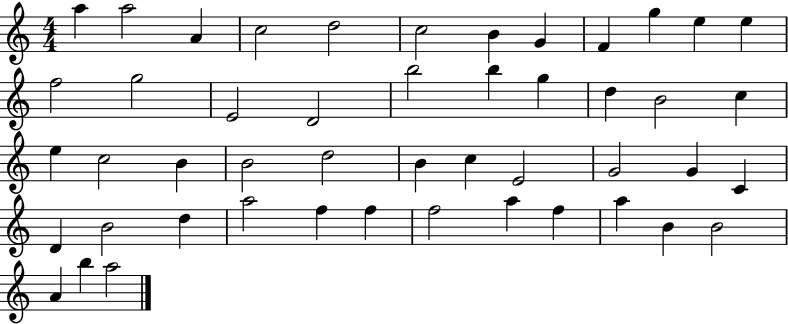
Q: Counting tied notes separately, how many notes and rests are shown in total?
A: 48